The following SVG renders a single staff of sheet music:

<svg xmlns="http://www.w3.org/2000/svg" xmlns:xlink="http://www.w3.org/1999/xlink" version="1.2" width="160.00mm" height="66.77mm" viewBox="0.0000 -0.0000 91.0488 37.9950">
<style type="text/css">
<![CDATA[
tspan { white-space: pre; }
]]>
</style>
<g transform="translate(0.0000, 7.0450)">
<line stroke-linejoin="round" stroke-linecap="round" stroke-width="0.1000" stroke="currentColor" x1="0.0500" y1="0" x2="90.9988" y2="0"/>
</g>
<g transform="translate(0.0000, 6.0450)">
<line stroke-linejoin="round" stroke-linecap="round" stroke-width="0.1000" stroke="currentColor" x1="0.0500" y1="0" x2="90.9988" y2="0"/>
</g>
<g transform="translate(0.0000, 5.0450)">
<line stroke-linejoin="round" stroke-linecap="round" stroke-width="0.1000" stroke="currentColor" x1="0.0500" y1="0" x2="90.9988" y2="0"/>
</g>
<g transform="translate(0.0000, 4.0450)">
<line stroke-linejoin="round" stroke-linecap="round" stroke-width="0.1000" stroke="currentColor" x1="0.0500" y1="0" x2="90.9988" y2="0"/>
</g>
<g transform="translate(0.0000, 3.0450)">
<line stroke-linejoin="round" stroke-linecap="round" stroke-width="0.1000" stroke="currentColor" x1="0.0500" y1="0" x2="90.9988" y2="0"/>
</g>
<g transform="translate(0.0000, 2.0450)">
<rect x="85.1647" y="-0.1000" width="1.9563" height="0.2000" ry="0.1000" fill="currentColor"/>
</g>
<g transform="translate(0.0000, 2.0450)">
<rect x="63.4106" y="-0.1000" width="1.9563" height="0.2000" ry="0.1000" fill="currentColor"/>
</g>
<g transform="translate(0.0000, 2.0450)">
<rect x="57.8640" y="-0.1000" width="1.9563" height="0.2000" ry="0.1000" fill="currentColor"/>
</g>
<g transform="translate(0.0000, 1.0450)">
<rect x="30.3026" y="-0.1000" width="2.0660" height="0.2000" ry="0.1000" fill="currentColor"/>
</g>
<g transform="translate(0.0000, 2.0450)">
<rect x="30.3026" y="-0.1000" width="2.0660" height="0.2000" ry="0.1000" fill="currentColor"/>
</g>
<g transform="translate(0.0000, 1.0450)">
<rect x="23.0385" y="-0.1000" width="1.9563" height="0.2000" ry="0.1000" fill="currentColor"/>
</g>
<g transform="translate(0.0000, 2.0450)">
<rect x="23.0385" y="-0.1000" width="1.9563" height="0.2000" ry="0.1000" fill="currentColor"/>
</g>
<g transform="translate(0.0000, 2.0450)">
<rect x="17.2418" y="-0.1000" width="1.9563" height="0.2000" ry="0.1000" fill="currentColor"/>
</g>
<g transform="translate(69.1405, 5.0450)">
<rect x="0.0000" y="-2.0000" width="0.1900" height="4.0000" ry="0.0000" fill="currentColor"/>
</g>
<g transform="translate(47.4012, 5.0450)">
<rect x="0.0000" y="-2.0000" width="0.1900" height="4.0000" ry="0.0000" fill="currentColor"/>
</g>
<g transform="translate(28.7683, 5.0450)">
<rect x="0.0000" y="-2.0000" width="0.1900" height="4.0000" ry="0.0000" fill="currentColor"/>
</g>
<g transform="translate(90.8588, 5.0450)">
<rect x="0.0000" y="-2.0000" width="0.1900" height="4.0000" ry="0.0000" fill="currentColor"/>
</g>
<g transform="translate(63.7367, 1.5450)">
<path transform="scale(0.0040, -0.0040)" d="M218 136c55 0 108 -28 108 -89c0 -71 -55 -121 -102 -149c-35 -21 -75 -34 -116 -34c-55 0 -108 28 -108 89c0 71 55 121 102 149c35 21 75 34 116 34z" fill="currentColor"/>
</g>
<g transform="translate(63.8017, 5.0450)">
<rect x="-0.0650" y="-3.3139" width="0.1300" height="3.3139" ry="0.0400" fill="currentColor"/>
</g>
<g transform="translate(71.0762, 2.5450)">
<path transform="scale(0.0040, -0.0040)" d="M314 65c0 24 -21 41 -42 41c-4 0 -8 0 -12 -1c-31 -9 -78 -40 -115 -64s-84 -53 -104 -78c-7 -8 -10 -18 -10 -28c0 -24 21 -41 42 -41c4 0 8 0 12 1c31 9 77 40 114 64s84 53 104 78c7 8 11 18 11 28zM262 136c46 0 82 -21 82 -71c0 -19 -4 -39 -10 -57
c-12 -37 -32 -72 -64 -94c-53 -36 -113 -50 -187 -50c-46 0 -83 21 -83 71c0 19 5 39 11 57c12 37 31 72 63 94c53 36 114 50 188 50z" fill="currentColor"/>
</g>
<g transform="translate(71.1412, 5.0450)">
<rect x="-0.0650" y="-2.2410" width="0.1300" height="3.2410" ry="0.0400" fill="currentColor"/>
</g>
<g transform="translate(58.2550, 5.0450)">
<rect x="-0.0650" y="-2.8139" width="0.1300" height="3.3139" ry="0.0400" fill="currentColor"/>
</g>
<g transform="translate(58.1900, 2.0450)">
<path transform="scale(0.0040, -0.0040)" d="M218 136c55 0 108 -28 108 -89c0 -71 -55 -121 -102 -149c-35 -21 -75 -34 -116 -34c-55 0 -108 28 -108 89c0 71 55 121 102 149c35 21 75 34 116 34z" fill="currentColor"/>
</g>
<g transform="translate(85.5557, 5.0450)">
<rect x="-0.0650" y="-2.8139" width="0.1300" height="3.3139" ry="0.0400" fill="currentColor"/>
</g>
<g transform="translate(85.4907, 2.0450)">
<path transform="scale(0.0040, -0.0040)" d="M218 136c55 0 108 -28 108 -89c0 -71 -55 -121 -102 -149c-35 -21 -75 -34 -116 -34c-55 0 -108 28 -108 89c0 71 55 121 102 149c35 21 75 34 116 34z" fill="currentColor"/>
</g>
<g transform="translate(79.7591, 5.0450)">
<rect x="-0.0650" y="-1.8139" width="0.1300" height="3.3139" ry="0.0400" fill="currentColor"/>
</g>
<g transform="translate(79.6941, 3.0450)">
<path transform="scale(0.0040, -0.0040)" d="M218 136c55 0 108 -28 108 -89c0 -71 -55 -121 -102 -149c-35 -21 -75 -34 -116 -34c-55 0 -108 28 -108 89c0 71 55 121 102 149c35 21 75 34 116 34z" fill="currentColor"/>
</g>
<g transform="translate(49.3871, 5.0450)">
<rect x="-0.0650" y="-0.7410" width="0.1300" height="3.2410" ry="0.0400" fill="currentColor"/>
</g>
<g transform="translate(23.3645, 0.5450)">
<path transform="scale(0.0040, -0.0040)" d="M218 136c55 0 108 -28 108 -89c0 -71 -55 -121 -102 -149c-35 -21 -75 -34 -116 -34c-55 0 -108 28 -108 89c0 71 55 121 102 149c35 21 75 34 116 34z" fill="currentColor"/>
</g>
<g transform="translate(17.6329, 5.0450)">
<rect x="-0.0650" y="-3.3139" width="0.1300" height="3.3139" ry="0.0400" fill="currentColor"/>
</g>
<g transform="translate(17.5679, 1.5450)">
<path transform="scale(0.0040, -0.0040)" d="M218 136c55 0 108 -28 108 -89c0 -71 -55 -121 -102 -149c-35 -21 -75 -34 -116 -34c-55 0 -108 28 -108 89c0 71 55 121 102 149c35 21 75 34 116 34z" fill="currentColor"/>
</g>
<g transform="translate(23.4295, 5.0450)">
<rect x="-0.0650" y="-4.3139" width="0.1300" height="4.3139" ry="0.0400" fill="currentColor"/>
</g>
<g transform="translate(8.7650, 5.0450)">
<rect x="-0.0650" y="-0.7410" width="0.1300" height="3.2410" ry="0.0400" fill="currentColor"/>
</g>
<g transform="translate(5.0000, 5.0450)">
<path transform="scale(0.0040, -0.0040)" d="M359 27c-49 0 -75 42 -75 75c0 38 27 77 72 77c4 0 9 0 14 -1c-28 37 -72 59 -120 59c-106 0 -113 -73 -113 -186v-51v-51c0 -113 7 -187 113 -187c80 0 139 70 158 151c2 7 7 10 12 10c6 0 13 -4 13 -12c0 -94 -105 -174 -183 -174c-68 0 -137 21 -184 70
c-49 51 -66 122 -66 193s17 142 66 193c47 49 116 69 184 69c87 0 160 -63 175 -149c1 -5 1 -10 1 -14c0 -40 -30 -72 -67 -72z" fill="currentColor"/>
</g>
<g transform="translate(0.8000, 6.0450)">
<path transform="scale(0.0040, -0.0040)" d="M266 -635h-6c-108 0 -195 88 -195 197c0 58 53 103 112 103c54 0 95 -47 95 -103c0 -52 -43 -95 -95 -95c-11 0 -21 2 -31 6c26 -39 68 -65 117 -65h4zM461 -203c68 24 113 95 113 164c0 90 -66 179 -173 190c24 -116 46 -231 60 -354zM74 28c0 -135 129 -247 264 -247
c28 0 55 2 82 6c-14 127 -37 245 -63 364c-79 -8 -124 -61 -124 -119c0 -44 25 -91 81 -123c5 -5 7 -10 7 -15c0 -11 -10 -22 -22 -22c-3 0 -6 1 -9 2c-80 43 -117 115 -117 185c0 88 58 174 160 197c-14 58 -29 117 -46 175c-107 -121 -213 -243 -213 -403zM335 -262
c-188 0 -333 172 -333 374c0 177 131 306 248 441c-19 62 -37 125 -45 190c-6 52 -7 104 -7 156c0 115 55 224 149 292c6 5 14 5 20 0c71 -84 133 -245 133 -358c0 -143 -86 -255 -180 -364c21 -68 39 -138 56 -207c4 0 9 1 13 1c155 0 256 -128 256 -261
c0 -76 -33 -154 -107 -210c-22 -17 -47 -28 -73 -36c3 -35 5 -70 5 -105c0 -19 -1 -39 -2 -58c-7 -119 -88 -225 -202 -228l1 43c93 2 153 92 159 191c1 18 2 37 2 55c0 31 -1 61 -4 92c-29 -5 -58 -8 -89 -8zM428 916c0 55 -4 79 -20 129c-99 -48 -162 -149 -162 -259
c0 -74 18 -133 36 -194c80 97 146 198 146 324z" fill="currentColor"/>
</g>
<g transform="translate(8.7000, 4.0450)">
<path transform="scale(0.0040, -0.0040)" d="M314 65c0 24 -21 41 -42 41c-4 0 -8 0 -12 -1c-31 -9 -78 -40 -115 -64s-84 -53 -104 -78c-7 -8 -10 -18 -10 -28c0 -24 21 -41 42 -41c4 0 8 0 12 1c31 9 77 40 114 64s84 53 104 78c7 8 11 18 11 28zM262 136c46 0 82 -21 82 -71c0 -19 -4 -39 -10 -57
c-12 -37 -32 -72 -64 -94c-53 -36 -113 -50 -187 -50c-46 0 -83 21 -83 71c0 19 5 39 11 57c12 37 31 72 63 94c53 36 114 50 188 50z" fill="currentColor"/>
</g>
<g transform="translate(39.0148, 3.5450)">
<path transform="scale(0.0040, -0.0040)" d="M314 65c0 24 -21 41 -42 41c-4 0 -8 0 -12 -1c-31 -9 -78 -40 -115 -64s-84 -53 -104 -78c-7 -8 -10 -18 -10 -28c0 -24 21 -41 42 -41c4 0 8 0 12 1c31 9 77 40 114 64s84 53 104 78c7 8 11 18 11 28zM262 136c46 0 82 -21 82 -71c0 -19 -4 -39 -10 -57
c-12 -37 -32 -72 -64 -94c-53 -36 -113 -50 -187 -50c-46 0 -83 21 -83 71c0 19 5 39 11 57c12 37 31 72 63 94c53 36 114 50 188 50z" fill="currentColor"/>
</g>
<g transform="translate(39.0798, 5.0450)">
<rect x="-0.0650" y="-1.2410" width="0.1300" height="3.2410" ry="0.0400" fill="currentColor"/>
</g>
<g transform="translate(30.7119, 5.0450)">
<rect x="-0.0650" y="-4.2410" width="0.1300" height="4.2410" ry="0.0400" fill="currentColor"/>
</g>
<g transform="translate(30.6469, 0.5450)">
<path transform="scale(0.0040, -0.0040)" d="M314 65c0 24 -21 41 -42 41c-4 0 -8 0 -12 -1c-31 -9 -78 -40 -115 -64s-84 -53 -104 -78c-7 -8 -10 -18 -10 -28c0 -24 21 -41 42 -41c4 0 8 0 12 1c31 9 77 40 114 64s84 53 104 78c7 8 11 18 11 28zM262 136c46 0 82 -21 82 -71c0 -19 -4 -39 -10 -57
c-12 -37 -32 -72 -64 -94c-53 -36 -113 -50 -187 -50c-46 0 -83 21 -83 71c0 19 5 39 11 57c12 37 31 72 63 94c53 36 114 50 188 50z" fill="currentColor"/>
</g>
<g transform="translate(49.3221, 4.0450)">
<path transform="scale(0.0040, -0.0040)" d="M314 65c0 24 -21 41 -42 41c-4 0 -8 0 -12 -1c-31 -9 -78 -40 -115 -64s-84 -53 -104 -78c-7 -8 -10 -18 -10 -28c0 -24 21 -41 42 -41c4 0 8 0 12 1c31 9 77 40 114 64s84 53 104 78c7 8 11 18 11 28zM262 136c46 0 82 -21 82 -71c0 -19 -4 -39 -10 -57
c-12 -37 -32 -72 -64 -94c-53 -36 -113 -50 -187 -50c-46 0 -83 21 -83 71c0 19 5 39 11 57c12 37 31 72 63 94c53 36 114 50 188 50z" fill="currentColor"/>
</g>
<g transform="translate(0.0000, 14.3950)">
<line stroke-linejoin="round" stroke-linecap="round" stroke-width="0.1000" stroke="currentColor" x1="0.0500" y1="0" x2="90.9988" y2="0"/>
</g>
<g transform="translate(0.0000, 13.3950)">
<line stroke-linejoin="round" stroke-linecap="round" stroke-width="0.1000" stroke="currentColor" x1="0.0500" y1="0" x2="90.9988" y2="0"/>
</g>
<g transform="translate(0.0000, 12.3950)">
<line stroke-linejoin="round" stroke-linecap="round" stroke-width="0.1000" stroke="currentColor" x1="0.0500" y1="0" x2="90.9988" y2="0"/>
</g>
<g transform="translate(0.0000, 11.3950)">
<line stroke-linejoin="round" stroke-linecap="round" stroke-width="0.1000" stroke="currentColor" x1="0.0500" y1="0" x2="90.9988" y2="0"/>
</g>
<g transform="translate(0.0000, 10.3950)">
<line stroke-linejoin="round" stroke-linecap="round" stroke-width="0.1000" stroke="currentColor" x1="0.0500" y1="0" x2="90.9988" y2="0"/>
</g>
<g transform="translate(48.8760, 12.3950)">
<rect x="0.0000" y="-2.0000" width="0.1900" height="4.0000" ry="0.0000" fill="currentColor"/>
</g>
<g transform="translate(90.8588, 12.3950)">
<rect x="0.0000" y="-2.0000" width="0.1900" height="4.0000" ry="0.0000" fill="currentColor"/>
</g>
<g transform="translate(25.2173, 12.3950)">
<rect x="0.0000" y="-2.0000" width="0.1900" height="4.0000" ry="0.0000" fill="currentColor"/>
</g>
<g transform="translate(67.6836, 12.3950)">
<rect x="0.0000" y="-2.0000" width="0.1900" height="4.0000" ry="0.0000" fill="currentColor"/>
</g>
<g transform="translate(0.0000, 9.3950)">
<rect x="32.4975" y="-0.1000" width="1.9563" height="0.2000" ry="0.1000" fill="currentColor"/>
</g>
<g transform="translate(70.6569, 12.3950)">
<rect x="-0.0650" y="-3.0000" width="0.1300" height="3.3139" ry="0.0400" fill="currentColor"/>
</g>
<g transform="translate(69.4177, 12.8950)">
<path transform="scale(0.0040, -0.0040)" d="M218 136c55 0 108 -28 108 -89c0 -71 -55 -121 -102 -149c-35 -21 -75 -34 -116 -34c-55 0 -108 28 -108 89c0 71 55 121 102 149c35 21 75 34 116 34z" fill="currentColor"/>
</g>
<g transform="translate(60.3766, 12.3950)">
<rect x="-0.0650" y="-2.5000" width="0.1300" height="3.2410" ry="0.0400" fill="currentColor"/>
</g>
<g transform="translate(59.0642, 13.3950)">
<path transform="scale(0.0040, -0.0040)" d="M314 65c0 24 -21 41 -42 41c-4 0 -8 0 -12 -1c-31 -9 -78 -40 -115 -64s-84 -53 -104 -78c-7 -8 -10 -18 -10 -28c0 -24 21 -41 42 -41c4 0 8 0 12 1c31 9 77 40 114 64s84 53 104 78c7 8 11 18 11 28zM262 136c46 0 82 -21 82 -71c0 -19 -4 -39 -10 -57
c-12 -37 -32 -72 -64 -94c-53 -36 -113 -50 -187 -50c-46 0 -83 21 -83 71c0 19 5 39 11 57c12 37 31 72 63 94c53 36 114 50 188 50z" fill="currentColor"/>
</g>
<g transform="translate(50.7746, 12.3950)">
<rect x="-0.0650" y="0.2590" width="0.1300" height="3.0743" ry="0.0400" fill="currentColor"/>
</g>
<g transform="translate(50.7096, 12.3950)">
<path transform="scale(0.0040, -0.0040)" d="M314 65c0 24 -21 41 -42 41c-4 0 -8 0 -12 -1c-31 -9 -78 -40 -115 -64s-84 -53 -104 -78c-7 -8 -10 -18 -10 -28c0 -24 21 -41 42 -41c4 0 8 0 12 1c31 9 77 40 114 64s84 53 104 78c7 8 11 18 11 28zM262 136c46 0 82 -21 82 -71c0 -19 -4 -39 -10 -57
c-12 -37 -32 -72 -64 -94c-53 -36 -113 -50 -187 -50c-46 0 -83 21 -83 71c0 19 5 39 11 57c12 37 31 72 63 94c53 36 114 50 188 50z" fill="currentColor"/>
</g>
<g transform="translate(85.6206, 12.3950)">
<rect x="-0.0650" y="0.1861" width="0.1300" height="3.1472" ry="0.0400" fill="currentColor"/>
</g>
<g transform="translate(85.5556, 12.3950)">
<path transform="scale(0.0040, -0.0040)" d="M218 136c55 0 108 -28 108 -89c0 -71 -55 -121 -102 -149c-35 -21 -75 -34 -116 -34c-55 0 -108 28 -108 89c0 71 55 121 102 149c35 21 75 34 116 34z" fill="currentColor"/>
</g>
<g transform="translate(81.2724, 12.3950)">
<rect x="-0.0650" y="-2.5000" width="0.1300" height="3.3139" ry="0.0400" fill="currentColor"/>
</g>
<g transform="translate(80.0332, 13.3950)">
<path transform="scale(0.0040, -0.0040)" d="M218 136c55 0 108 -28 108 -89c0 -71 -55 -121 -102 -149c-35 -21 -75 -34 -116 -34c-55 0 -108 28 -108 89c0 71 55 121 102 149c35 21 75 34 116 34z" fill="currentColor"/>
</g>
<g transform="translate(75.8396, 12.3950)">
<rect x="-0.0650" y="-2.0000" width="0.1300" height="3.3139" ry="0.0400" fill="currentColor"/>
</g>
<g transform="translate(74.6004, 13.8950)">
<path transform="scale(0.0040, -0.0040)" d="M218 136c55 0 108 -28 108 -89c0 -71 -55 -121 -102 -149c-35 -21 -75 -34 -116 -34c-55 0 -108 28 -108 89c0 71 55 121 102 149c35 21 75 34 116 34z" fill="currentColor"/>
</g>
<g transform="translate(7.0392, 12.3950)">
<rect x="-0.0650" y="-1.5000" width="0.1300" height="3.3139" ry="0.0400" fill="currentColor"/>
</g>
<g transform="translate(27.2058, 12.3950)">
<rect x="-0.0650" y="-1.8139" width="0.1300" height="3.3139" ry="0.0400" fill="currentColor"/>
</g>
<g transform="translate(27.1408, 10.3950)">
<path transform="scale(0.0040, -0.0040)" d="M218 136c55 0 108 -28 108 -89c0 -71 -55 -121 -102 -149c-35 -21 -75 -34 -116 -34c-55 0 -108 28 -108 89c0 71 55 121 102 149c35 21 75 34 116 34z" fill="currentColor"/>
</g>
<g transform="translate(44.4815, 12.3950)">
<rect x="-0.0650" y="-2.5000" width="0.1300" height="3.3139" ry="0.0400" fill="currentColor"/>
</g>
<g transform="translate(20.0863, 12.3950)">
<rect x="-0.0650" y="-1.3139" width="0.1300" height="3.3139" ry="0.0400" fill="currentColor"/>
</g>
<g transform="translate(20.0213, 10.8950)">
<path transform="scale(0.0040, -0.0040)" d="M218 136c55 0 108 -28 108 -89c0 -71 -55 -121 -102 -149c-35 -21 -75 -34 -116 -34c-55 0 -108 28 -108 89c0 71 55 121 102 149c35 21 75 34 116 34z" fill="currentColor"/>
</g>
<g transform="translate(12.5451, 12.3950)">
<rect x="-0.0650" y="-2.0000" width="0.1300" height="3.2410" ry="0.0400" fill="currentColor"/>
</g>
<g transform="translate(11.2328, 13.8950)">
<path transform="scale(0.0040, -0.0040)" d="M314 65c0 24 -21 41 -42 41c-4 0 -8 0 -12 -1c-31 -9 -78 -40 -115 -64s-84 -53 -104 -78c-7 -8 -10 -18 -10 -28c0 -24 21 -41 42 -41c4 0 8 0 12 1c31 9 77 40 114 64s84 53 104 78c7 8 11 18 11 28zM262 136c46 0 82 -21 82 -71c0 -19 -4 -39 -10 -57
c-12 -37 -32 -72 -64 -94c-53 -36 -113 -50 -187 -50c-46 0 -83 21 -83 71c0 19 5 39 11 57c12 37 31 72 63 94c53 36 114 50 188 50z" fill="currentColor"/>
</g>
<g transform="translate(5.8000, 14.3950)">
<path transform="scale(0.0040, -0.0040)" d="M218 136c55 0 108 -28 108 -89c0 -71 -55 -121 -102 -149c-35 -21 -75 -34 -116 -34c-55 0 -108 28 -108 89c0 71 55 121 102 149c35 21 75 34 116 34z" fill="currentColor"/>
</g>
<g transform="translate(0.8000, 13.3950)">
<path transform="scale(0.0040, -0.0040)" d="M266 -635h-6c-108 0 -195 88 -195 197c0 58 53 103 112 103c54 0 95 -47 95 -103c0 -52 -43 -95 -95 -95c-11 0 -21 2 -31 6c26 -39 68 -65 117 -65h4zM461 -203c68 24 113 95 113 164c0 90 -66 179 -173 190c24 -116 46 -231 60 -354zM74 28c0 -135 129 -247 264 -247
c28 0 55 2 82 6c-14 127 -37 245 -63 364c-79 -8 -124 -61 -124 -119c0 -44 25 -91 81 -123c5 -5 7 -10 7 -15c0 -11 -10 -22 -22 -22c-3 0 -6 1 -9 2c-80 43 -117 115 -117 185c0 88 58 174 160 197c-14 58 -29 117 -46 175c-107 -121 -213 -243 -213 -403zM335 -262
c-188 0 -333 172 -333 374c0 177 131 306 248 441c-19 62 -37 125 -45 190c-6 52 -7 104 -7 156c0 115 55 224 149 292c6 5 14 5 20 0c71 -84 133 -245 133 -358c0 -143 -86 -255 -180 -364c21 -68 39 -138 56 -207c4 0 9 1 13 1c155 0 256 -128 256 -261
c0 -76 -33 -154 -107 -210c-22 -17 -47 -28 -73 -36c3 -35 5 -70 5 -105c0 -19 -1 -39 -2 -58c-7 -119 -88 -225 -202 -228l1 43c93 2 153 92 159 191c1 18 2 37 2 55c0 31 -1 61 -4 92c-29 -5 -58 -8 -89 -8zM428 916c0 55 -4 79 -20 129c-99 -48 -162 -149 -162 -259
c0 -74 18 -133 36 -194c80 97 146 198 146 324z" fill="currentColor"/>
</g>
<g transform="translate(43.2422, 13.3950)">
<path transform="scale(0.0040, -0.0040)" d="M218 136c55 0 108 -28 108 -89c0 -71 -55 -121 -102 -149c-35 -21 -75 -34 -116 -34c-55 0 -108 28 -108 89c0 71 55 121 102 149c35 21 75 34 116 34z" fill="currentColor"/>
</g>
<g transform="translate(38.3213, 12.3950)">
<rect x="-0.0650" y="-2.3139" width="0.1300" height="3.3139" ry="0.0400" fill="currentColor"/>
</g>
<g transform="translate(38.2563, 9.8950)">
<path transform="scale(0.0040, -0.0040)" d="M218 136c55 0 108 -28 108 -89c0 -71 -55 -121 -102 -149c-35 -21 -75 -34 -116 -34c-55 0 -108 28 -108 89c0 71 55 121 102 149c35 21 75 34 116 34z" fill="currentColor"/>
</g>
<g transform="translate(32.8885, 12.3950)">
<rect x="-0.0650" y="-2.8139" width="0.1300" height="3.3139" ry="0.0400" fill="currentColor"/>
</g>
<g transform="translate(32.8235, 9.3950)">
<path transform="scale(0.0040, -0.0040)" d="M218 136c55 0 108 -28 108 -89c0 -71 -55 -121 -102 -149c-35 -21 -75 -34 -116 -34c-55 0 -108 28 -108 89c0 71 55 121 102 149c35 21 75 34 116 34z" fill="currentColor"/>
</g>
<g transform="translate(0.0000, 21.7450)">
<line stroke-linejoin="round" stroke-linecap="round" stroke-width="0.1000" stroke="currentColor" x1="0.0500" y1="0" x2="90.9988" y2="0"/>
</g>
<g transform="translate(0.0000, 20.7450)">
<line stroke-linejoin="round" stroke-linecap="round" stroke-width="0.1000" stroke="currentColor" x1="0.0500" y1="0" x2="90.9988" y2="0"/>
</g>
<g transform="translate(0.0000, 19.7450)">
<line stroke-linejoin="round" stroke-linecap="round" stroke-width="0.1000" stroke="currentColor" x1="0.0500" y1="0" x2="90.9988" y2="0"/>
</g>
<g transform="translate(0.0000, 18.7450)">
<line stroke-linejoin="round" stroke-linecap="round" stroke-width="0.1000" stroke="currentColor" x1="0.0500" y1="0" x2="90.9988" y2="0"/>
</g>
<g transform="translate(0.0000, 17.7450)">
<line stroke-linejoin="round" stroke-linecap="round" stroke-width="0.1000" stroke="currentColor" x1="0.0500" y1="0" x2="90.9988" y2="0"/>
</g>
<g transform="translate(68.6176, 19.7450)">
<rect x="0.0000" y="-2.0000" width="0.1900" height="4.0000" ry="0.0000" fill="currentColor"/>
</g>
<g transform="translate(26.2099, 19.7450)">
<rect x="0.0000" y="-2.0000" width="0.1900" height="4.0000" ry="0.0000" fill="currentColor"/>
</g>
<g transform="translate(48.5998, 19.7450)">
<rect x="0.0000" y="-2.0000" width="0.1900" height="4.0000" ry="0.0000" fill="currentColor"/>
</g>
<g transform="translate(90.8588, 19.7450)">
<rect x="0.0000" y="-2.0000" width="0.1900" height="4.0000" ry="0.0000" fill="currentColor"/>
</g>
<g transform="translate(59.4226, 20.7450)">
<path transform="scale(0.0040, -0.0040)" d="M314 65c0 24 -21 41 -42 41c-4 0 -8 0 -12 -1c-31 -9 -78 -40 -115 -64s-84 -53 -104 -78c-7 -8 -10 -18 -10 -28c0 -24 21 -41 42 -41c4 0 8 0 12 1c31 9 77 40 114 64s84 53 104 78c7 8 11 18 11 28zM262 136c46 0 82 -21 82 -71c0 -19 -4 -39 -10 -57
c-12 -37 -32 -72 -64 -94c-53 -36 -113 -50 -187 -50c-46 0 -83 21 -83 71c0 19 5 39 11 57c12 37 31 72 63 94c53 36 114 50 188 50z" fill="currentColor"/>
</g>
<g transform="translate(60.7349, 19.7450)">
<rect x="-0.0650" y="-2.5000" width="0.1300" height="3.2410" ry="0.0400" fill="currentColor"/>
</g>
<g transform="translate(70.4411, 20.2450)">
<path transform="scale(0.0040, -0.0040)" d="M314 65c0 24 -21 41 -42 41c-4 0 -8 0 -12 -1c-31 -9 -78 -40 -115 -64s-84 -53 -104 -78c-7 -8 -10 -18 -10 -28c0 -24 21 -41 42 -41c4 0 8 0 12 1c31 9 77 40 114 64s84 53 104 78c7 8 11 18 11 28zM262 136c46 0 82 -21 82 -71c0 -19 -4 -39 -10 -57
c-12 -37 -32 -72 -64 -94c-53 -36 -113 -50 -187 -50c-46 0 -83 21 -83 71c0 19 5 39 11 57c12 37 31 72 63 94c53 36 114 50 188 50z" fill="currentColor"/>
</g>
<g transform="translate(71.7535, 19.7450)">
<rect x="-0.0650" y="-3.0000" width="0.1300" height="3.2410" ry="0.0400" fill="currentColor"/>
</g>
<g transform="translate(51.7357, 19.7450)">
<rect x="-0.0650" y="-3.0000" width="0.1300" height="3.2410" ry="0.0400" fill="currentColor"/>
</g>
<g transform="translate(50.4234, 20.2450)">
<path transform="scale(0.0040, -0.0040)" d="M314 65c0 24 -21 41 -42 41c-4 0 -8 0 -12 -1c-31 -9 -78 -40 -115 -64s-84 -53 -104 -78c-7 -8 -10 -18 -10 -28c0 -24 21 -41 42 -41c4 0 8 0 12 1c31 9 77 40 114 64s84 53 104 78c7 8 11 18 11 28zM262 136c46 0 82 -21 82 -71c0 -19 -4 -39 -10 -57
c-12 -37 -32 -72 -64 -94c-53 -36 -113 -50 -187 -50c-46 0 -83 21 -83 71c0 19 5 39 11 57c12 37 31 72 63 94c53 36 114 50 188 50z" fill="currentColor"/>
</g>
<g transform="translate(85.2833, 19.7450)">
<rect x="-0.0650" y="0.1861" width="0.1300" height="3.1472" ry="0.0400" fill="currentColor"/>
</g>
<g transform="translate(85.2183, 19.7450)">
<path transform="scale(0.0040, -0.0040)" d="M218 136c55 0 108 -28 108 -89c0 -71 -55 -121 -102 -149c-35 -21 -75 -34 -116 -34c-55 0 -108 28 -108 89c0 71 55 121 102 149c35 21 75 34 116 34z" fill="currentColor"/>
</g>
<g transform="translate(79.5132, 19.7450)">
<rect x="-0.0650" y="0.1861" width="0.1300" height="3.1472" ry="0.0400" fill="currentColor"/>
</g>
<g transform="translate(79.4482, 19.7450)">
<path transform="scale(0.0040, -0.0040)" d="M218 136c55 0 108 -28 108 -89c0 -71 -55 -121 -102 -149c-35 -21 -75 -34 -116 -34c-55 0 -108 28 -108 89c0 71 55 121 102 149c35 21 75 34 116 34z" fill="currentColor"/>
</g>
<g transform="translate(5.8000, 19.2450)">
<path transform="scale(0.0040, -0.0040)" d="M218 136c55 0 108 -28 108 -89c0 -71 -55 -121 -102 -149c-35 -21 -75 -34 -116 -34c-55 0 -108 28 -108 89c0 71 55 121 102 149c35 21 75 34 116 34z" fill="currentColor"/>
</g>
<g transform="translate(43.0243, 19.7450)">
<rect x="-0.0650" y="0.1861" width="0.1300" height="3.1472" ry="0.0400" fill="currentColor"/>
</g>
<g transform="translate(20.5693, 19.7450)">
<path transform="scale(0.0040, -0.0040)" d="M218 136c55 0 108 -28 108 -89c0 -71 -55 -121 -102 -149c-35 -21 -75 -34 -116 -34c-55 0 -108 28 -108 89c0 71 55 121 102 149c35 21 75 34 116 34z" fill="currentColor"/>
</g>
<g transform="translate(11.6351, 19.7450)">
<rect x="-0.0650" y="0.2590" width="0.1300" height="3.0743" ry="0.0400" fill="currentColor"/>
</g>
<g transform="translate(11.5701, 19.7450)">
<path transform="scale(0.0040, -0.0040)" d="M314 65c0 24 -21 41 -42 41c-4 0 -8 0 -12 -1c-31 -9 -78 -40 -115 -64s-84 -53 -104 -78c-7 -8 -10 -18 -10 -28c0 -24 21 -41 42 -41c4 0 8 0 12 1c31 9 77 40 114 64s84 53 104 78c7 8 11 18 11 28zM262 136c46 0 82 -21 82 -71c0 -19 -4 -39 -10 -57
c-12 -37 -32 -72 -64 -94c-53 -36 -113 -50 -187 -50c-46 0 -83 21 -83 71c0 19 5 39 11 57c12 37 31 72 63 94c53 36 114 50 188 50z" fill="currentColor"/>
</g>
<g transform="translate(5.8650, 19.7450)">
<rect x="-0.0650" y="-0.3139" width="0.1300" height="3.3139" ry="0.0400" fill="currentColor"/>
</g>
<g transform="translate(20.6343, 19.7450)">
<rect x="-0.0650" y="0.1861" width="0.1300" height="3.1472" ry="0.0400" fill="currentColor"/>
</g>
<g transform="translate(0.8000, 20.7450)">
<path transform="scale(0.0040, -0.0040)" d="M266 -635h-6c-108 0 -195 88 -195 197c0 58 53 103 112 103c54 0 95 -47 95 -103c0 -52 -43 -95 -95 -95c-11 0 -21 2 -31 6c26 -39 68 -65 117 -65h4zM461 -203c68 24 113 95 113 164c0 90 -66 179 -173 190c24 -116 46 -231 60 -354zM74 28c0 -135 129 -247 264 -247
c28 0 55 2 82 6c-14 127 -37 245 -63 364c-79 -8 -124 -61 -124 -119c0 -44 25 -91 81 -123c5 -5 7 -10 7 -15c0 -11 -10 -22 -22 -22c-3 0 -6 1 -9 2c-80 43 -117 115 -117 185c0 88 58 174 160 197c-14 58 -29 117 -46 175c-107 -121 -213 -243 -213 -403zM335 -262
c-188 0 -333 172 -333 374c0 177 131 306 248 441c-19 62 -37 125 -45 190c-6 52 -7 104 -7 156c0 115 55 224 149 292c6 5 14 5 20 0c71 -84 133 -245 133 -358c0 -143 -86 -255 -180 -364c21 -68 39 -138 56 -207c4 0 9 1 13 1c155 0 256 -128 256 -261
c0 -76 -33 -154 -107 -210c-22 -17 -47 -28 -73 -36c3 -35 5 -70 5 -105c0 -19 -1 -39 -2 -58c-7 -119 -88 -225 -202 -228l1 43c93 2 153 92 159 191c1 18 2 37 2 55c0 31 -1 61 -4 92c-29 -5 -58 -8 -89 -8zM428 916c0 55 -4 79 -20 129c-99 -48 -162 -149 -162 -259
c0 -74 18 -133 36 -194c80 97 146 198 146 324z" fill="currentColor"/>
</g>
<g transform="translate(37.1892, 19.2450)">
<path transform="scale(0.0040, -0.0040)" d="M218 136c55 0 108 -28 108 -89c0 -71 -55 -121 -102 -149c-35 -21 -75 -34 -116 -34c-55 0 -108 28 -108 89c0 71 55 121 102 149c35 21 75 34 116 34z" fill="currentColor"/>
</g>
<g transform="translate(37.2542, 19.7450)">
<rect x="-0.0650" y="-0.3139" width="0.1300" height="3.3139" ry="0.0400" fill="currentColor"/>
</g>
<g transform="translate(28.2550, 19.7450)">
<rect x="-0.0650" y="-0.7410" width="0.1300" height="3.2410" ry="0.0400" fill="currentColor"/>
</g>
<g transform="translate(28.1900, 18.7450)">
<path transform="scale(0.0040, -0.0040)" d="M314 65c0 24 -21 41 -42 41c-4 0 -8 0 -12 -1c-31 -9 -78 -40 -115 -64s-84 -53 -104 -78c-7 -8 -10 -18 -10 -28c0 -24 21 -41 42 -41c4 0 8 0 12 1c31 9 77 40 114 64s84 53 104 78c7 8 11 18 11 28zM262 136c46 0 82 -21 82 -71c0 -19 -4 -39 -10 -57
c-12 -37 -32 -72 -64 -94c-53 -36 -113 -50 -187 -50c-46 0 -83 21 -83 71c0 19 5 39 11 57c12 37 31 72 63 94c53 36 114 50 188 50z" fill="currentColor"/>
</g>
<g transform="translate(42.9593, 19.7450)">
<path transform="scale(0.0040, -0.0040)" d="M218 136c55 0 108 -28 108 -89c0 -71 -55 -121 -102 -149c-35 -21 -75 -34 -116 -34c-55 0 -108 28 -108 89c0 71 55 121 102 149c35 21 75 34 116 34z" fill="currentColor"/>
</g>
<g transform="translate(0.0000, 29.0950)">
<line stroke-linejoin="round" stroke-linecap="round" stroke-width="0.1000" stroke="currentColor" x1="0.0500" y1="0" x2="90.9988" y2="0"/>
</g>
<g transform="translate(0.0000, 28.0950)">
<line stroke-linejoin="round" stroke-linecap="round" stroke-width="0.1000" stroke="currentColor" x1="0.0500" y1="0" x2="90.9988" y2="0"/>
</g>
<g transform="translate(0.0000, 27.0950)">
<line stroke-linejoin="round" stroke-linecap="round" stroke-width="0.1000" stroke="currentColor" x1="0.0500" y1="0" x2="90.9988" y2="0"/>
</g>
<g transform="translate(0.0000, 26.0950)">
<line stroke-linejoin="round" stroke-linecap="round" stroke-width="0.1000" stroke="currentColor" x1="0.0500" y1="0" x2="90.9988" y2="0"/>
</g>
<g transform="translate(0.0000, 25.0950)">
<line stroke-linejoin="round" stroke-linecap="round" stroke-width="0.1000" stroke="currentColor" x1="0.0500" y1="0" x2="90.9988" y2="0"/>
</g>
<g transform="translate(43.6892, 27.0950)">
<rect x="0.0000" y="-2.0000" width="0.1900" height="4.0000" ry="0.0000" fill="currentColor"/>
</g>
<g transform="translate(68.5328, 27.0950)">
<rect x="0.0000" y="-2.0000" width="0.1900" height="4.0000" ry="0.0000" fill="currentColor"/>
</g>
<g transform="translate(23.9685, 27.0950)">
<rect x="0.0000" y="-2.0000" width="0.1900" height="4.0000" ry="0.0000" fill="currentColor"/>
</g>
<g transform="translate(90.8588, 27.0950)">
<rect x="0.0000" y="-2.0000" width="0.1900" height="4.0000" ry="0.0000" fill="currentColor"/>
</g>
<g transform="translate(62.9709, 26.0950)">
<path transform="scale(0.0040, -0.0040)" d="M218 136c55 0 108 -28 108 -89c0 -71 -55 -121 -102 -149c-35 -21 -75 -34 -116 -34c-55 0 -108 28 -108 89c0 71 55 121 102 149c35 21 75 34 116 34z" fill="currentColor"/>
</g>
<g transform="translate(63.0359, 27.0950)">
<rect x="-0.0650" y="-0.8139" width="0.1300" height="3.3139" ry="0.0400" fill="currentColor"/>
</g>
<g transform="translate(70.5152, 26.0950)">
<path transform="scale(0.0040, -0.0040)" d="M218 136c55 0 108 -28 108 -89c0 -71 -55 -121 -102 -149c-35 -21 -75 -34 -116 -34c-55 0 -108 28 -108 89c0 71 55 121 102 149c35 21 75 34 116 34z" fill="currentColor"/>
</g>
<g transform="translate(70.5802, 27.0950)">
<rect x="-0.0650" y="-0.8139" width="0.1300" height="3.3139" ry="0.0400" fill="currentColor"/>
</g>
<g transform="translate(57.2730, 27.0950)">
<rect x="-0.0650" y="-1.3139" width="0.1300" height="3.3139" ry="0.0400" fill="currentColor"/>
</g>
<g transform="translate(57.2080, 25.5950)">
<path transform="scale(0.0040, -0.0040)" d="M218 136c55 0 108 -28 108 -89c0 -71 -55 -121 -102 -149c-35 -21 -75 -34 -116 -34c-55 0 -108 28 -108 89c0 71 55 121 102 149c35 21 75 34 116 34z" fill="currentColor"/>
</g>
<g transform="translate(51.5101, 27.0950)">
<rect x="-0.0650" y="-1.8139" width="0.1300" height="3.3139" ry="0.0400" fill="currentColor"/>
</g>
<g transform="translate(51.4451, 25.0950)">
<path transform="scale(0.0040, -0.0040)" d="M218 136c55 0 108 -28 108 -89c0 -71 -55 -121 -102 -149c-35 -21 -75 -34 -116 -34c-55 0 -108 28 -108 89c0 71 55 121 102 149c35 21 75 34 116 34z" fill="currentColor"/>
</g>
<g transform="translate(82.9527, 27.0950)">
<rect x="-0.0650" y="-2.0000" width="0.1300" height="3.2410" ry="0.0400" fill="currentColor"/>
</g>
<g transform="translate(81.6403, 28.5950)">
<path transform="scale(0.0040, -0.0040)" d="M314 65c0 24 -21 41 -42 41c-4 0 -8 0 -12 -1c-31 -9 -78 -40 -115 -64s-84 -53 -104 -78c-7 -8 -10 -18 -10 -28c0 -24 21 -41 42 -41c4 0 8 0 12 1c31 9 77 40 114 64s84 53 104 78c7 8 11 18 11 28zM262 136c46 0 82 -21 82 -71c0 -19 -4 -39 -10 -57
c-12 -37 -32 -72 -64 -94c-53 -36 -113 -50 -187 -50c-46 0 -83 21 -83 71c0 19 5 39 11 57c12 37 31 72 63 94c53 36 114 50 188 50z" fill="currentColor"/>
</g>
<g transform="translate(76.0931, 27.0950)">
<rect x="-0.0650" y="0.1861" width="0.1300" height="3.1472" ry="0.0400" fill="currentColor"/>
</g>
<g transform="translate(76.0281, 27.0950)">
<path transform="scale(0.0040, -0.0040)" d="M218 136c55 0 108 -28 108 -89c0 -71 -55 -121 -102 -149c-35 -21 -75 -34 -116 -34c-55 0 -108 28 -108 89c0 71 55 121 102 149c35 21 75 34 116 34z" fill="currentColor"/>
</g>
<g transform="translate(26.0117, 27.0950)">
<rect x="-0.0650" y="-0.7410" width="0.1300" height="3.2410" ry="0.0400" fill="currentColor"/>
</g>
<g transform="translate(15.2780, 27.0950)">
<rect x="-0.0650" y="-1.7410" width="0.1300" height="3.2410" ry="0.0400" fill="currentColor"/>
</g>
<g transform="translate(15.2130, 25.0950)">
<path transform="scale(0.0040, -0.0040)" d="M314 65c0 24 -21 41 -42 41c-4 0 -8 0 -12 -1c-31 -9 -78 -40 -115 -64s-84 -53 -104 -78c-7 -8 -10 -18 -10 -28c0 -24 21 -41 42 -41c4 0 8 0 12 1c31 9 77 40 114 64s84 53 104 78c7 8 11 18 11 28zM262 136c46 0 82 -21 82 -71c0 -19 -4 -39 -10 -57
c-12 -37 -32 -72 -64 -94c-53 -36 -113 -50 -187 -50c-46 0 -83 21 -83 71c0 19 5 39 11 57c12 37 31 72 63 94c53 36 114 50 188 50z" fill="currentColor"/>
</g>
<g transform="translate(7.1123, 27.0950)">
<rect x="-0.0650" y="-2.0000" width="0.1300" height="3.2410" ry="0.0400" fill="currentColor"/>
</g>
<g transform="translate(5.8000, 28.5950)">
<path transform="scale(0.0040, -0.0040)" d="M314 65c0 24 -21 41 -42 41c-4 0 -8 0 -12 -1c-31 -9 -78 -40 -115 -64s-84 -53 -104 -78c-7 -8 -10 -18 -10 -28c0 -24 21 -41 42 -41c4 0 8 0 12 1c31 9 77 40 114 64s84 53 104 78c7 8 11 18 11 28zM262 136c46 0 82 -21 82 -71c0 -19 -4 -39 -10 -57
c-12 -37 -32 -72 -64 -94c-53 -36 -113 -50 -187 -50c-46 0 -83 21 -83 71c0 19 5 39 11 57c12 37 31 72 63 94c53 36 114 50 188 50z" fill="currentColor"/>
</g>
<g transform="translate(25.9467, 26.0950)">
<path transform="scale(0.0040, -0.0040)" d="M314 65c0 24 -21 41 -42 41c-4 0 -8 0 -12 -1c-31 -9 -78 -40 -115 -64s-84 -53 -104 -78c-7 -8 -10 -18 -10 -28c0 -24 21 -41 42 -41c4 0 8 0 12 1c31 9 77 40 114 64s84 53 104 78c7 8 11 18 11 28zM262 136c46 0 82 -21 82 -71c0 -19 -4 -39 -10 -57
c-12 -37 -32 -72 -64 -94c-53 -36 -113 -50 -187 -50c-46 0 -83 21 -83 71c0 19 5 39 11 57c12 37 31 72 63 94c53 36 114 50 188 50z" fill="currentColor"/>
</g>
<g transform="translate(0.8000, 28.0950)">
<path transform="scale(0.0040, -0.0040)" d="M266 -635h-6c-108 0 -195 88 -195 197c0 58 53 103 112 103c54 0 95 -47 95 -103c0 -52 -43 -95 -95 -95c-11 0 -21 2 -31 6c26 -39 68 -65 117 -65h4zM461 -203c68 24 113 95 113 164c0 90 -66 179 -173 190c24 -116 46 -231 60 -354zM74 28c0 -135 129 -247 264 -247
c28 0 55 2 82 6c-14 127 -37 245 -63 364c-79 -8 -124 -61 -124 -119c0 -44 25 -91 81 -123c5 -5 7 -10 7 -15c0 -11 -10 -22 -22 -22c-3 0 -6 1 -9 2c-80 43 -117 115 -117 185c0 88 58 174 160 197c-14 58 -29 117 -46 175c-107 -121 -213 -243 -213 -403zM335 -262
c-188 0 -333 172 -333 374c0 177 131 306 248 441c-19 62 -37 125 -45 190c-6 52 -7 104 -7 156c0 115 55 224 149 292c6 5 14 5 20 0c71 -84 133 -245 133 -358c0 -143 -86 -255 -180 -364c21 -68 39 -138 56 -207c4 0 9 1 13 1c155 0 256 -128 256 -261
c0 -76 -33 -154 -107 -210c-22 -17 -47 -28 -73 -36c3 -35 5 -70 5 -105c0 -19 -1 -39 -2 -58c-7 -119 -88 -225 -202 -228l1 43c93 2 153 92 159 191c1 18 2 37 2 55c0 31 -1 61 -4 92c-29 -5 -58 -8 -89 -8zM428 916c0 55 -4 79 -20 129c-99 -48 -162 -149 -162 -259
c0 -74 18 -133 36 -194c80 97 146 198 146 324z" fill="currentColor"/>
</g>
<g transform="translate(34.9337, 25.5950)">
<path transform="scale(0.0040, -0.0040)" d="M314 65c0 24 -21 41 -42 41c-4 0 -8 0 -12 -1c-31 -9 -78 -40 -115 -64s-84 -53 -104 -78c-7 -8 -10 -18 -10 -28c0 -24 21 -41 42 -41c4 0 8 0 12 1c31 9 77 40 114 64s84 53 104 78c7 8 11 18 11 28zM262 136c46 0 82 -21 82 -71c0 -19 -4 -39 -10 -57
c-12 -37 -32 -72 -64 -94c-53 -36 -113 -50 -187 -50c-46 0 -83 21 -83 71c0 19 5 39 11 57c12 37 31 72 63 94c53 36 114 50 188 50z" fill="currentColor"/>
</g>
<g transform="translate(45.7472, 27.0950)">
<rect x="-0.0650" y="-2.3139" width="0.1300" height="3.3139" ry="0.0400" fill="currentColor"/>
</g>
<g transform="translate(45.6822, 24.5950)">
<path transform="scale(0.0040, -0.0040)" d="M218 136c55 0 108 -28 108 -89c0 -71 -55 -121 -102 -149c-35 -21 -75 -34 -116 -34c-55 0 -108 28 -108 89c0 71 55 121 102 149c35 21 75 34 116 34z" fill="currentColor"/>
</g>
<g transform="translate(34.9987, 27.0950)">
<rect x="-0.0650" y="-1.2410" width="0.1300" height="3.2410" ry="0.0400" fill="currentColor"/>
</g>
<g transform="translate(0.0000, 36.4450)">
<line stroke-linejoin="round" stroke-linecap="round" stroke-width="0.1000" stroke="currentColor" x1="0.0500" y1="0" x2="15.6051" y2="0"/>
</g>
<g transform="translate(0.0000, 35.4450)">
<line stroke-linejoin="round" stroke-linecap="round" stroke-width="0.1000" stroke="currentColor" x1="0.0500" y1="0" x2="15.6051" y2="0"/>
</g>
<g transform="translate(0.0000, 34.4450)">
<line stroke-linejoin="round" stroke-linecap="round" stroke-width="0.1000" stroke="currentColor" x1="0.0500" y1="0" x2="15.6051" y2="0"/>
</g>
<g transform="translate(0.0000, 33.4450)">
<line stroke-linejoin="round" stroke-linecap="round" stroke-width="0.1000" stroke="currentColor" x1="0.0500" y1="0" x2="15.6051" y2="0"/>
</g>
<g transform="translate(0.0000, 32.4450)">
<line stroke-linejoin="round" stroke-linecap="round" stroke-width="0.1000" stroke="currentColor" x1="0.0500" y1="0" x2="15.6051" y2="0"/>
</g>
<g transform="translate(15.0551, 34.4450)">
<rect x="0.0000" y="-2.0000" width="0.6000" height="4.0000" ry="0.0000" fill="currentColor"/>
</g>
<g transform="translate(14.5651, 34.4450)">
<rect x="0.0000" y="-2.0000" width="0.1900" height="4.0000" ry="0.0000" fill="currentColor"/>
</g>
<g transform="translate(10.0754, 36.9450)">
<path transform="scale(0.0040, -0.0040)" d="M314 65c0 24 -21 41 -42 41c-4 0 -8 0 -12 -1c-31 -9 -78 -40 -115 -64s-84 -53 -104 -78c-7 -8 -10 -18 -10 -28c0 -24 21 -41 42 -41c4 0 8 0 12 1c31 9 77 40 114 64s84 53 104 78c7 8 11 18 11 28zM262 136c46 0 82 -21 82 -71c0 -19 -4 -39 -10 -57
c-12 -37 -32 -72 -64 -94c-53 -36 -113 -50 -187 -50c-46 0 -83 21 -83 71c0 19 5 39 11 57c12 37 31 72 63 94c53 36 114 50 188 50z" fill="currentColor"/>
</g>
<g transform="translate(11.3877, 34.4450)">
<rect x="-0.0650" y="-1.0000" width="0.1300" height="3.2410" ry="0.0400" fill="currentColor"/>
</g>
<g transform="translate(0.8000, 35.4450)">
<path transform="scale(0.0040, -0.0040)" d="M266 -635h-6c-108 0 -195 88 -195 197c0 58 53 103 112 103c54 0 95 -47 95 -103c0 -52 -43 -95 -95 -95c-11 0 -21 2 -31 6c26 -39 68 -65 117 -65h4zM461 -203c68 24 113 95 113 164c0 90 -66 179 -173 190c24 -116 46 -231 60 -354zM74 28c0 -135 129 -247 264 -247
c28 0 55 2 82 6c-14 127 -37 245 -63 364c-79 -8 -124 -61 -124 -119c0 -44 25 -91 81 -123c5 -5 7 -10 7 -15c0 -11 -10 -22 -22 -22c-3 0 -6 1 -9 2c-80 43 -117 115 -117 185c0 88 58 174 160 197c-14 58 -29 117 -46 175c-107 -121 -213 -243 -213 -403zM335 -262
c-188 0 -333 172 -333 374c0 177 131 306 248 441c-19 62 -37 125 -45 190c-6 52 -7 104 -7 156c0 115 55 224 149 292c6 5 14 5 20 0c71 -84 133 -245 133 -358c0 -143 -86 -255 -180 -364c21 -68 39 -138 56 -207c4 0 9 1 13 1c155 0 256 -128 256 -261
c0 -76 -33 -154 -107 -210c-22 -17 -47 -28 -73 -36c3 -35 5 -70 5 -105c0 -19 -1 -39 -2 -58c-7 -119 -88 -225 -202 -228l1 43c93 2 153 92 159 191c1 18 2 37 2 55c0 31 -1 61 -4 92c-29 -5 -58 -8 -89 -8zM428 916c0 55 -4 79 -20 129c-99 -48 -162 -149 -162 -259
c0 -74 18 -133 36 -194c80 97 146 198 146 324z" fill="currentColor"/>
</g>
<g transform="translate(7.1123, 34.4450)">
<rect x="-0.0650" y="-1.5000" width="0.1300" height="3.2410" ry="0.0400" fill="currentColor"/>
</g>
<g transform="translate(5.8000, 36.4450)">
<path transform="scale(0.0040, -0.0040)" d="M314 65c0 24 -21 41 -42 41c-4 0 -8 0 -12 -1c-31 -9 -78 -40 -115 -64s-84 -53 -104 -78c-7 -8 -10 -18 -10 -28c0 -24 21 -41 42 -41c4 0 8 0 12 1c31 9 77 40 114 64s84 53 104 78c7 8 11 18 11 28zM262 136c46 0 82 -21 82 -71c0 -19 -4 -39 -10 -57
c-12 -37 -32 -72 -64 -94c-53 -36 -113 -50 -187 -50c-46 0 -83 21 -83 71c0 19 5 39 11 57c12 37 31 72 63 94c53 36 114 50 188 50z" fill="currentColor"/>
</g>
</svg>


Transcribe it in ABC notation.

X:1
T:
M:C
L:1/8
K:C
d4 b2 d'2 | d'4 e4 | d4 a2 b2 | g4 f2 a2 |
E2 F4 e2 | f2 a2 g2 G2 | B4 G4 | A2 F2 G2 B2 |
c2 B4 B2 | d4 c2 B2 | A4 G4 | A4 B2 B2 |
F4 f4 | d4 e4 | g2 f2 e2 d2 | d2 B2 F4 |
E4 D4 |]